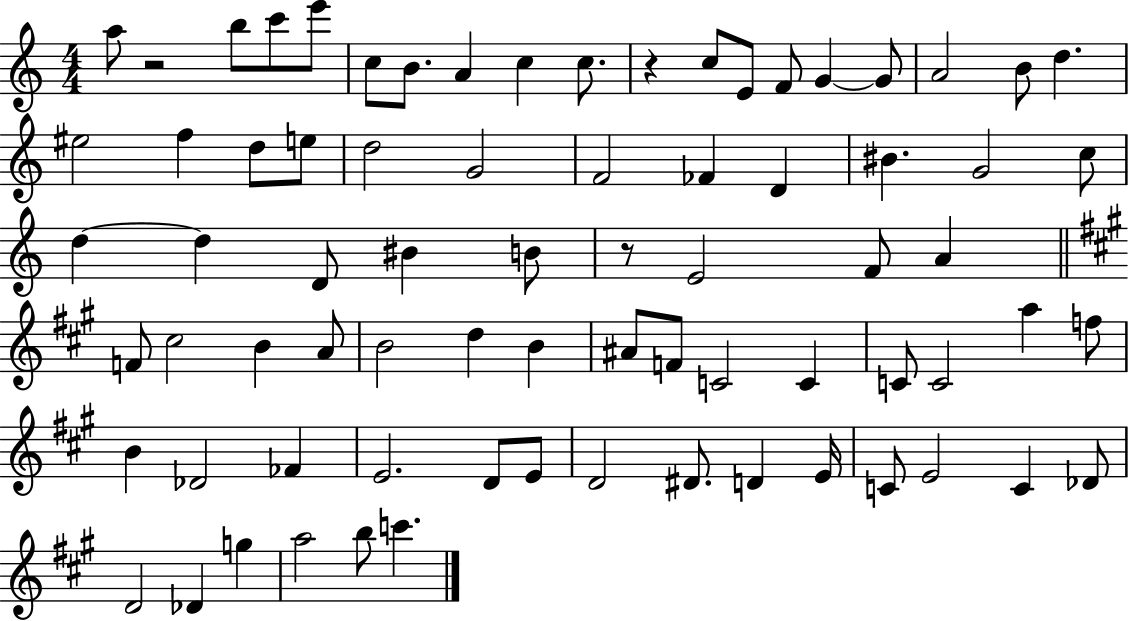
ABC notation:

X:1
T:
M:4/4
L:1/8
K:C
a z4 b c' e' | c B3/2 A2 c2 c3/2 | z2 c E F G2- G | A4 B d3 |
^e4 f2 d =e | d4 G4 | F4 _F2 D2 | ^B3 G4 c |
d2- d2 D ^B2 =B | z E4 F A2 ||
K:A
=F c4 B2 A | B4 d2 B2 | ^A =F =C4 =C2 | =C =C4 a2 =f |
B2 _D4 _F2 | E6 D E | D4 ^D3/2 =D2 E/2 | =C E4 =C2 _D |
D4 _D2 =g2 | a4 b =c'3 |]